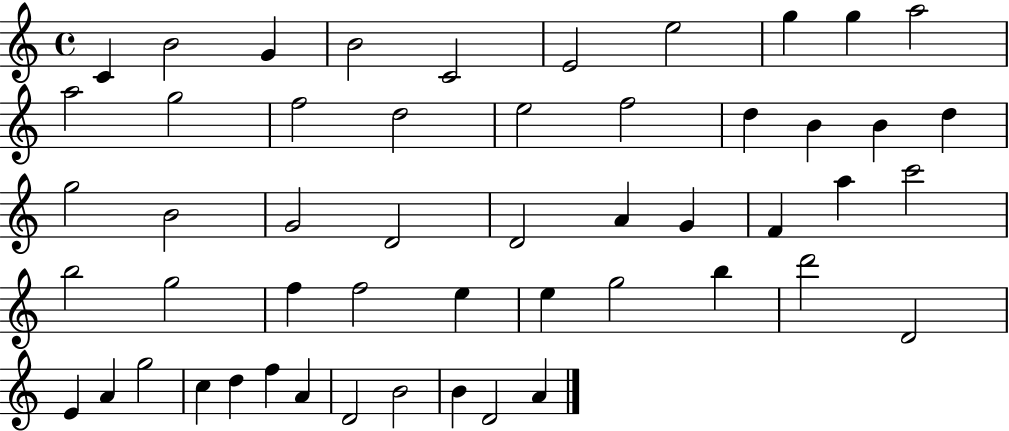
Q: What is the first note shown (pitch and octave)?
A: C4